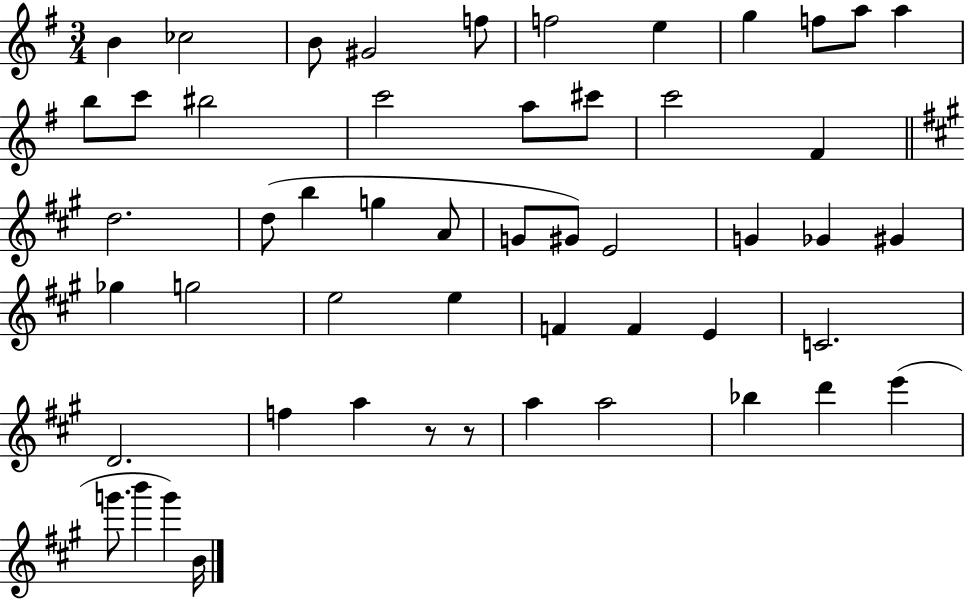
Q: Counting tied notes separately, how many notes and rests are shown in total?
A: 52